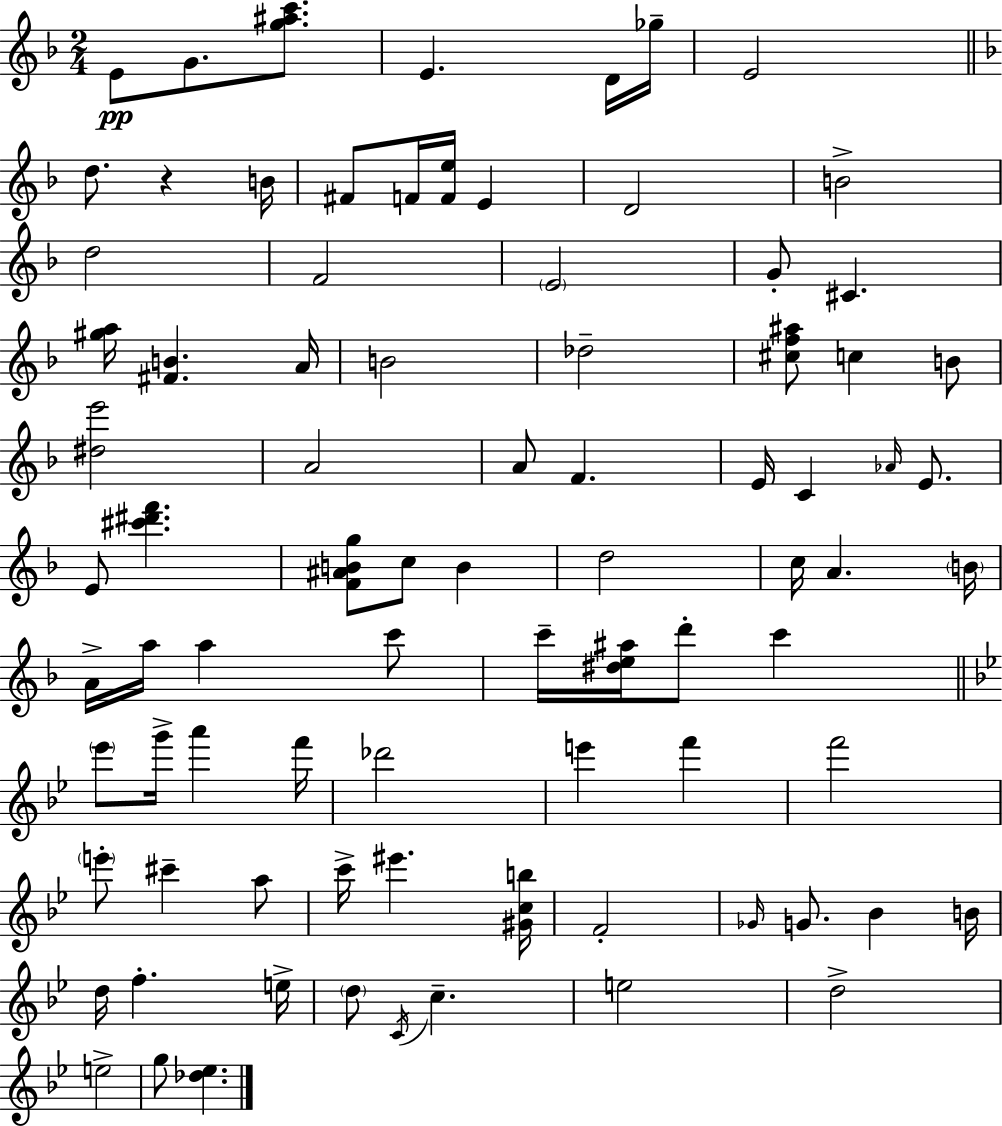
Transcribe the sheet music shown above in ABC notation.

X:1
T:
M:2/4
L:1/8
K:F
!pp!E G3/2 [g^ac']3/2 | E3 D/2 !tenuto!_g/2 | E4 ||
K:F
d3/2 z2 =B/2 | ^F =F/2 [=Fe]/2 E2 | D4 | !accent!=B4 |
d4 | F4 | E4 | .G ^C3 |
[^ga]/2 [^F=B]3 A/2 | =B4 | !tenuto!_d4 | [^cf^a] =c2 =B |
[^de']4 | A4 | A F3 | E/2 C2 {_A/2} E3/2 |
E [^c'^d'f']3 | [F^A=Bg] c =B2 | d4 | c/2 A3 =B/2 |
!accent!A/2 a/2 a2 c' | !tenuto!c'/2 [^de^a]/2 .=d' c'2 ||
K:Bb
e' !accent!g'/2 a'2 f'/2 | _d'4 | =e'2 f'2 | f'4 |
.=e' !tenuto!^c'2 a | !accent!c'/2 ^e'3 [^Gc=b]/2 | .F4 | {_G/2} =G3/2 B2 =B/2 |
d/2 .f3 !accent!=e/2 | d {/C/2} !tenuto!c3 | =e4 | !accent!d4 |
!accent!=e4 | g [_de]3 |]